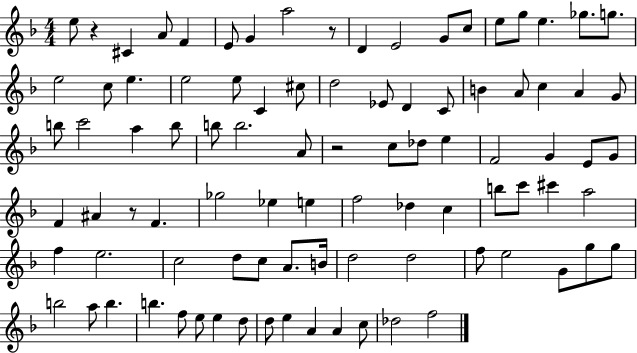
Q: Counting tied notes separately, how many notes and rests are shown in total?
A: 92